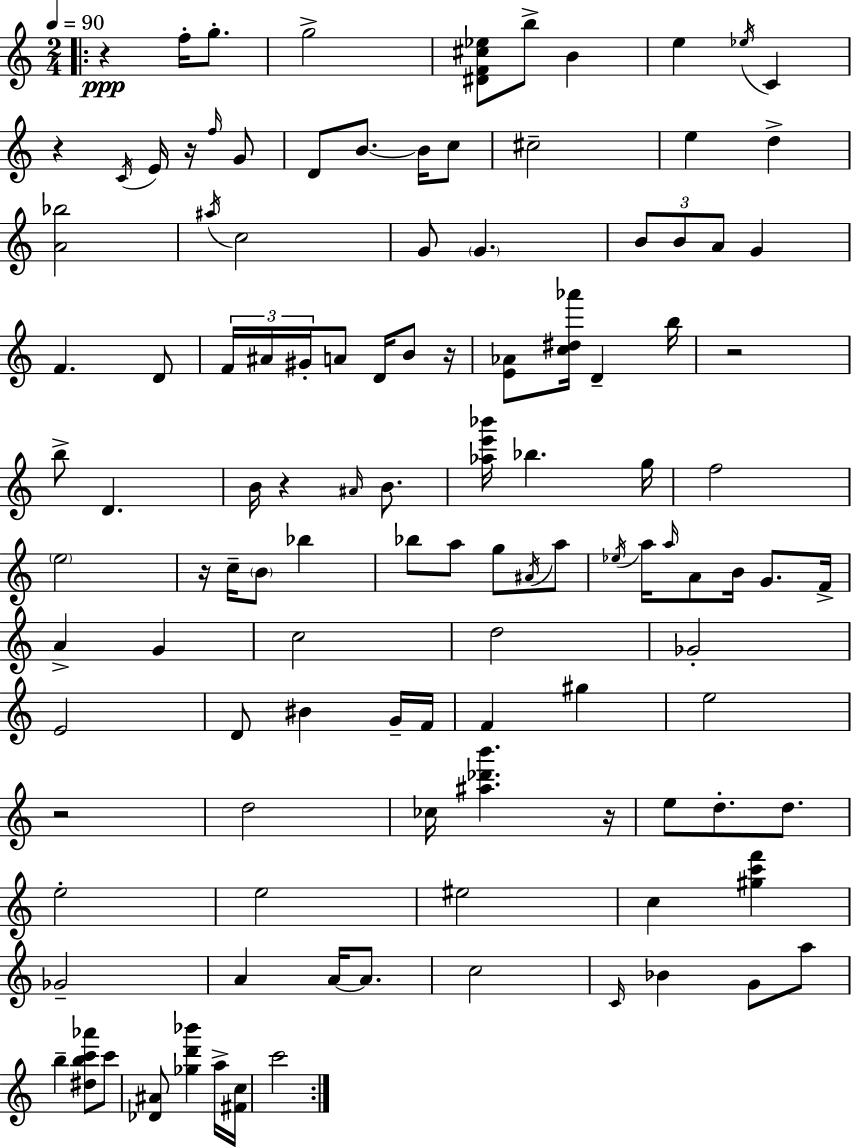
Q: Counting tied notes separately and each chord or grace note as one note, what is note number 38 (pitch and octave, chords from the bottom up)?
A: [E4,Ab4]